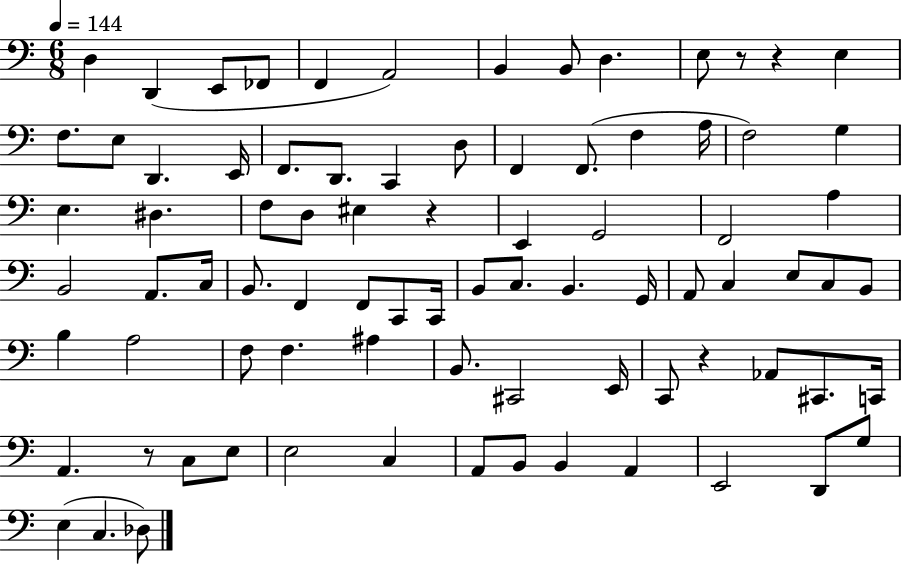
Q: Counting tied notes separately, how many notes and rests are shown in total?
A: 83